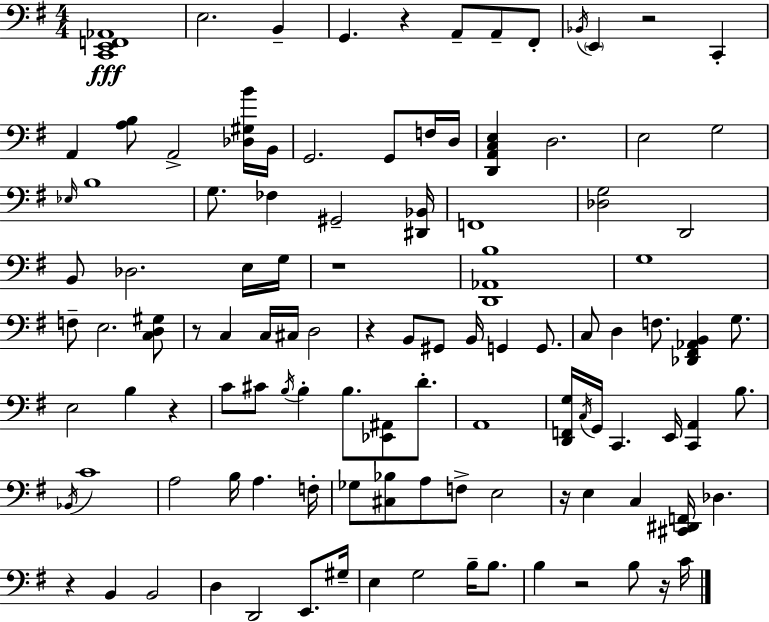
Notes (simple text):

[C2,E2,F2,Ab2]/w E3/h. B2/q G2/q. R/q A2/e A2/e F#2/e {Bb2/s} E2/q R/h C2/q A2/q [A3,B3]/e A2/h [Db3,G#3,B4]/s B2/s G2/h. G2/e F3/s D3/s [D2,A2,C3,E3]/q D3/h. E3/h G3/h {Eb3/s} B3/w G3/e. Fb3/q G#2/h [D#2,Bb2]/s F2/w [Db3,G3]/h D2/h B2/e Db3/h. E3/s G3/s R/w [D2,Ab2,B3]/w G3/w F3/e E3/h. [C3,D3,G#3]/e R/e C3/q C3/s C#3/s D3/h R/q B2/e G#2/e B2/s G2/q G2/e. C3/e D3/q F3/e. [Db2,F#2,Ab2,B2]/q G3/e. E3/h B3/q R/q C4/e C#4/e {B3/s} B3/q B3/e. [Eb2,A#2]/e D4/e. A2/w [D2,F2,G3]/s {C3/s} G2/s C2/q. E2/s [C2,A2]/q B3/e. {Bb2/s} C4/w A3/h B3/s A3/q. F3/s Gb3/e [C#3,Bb3]/e A3/e F3/e E3/h R/s E3/q C3/q [C#2,D#2,F2]/s Db3/q. R/q B2/q B2/h D3/q D2/h E2/e. G#3/s E3/q G3/h B3/s B3/e. B3/q R/h B3/e R/s C4/s